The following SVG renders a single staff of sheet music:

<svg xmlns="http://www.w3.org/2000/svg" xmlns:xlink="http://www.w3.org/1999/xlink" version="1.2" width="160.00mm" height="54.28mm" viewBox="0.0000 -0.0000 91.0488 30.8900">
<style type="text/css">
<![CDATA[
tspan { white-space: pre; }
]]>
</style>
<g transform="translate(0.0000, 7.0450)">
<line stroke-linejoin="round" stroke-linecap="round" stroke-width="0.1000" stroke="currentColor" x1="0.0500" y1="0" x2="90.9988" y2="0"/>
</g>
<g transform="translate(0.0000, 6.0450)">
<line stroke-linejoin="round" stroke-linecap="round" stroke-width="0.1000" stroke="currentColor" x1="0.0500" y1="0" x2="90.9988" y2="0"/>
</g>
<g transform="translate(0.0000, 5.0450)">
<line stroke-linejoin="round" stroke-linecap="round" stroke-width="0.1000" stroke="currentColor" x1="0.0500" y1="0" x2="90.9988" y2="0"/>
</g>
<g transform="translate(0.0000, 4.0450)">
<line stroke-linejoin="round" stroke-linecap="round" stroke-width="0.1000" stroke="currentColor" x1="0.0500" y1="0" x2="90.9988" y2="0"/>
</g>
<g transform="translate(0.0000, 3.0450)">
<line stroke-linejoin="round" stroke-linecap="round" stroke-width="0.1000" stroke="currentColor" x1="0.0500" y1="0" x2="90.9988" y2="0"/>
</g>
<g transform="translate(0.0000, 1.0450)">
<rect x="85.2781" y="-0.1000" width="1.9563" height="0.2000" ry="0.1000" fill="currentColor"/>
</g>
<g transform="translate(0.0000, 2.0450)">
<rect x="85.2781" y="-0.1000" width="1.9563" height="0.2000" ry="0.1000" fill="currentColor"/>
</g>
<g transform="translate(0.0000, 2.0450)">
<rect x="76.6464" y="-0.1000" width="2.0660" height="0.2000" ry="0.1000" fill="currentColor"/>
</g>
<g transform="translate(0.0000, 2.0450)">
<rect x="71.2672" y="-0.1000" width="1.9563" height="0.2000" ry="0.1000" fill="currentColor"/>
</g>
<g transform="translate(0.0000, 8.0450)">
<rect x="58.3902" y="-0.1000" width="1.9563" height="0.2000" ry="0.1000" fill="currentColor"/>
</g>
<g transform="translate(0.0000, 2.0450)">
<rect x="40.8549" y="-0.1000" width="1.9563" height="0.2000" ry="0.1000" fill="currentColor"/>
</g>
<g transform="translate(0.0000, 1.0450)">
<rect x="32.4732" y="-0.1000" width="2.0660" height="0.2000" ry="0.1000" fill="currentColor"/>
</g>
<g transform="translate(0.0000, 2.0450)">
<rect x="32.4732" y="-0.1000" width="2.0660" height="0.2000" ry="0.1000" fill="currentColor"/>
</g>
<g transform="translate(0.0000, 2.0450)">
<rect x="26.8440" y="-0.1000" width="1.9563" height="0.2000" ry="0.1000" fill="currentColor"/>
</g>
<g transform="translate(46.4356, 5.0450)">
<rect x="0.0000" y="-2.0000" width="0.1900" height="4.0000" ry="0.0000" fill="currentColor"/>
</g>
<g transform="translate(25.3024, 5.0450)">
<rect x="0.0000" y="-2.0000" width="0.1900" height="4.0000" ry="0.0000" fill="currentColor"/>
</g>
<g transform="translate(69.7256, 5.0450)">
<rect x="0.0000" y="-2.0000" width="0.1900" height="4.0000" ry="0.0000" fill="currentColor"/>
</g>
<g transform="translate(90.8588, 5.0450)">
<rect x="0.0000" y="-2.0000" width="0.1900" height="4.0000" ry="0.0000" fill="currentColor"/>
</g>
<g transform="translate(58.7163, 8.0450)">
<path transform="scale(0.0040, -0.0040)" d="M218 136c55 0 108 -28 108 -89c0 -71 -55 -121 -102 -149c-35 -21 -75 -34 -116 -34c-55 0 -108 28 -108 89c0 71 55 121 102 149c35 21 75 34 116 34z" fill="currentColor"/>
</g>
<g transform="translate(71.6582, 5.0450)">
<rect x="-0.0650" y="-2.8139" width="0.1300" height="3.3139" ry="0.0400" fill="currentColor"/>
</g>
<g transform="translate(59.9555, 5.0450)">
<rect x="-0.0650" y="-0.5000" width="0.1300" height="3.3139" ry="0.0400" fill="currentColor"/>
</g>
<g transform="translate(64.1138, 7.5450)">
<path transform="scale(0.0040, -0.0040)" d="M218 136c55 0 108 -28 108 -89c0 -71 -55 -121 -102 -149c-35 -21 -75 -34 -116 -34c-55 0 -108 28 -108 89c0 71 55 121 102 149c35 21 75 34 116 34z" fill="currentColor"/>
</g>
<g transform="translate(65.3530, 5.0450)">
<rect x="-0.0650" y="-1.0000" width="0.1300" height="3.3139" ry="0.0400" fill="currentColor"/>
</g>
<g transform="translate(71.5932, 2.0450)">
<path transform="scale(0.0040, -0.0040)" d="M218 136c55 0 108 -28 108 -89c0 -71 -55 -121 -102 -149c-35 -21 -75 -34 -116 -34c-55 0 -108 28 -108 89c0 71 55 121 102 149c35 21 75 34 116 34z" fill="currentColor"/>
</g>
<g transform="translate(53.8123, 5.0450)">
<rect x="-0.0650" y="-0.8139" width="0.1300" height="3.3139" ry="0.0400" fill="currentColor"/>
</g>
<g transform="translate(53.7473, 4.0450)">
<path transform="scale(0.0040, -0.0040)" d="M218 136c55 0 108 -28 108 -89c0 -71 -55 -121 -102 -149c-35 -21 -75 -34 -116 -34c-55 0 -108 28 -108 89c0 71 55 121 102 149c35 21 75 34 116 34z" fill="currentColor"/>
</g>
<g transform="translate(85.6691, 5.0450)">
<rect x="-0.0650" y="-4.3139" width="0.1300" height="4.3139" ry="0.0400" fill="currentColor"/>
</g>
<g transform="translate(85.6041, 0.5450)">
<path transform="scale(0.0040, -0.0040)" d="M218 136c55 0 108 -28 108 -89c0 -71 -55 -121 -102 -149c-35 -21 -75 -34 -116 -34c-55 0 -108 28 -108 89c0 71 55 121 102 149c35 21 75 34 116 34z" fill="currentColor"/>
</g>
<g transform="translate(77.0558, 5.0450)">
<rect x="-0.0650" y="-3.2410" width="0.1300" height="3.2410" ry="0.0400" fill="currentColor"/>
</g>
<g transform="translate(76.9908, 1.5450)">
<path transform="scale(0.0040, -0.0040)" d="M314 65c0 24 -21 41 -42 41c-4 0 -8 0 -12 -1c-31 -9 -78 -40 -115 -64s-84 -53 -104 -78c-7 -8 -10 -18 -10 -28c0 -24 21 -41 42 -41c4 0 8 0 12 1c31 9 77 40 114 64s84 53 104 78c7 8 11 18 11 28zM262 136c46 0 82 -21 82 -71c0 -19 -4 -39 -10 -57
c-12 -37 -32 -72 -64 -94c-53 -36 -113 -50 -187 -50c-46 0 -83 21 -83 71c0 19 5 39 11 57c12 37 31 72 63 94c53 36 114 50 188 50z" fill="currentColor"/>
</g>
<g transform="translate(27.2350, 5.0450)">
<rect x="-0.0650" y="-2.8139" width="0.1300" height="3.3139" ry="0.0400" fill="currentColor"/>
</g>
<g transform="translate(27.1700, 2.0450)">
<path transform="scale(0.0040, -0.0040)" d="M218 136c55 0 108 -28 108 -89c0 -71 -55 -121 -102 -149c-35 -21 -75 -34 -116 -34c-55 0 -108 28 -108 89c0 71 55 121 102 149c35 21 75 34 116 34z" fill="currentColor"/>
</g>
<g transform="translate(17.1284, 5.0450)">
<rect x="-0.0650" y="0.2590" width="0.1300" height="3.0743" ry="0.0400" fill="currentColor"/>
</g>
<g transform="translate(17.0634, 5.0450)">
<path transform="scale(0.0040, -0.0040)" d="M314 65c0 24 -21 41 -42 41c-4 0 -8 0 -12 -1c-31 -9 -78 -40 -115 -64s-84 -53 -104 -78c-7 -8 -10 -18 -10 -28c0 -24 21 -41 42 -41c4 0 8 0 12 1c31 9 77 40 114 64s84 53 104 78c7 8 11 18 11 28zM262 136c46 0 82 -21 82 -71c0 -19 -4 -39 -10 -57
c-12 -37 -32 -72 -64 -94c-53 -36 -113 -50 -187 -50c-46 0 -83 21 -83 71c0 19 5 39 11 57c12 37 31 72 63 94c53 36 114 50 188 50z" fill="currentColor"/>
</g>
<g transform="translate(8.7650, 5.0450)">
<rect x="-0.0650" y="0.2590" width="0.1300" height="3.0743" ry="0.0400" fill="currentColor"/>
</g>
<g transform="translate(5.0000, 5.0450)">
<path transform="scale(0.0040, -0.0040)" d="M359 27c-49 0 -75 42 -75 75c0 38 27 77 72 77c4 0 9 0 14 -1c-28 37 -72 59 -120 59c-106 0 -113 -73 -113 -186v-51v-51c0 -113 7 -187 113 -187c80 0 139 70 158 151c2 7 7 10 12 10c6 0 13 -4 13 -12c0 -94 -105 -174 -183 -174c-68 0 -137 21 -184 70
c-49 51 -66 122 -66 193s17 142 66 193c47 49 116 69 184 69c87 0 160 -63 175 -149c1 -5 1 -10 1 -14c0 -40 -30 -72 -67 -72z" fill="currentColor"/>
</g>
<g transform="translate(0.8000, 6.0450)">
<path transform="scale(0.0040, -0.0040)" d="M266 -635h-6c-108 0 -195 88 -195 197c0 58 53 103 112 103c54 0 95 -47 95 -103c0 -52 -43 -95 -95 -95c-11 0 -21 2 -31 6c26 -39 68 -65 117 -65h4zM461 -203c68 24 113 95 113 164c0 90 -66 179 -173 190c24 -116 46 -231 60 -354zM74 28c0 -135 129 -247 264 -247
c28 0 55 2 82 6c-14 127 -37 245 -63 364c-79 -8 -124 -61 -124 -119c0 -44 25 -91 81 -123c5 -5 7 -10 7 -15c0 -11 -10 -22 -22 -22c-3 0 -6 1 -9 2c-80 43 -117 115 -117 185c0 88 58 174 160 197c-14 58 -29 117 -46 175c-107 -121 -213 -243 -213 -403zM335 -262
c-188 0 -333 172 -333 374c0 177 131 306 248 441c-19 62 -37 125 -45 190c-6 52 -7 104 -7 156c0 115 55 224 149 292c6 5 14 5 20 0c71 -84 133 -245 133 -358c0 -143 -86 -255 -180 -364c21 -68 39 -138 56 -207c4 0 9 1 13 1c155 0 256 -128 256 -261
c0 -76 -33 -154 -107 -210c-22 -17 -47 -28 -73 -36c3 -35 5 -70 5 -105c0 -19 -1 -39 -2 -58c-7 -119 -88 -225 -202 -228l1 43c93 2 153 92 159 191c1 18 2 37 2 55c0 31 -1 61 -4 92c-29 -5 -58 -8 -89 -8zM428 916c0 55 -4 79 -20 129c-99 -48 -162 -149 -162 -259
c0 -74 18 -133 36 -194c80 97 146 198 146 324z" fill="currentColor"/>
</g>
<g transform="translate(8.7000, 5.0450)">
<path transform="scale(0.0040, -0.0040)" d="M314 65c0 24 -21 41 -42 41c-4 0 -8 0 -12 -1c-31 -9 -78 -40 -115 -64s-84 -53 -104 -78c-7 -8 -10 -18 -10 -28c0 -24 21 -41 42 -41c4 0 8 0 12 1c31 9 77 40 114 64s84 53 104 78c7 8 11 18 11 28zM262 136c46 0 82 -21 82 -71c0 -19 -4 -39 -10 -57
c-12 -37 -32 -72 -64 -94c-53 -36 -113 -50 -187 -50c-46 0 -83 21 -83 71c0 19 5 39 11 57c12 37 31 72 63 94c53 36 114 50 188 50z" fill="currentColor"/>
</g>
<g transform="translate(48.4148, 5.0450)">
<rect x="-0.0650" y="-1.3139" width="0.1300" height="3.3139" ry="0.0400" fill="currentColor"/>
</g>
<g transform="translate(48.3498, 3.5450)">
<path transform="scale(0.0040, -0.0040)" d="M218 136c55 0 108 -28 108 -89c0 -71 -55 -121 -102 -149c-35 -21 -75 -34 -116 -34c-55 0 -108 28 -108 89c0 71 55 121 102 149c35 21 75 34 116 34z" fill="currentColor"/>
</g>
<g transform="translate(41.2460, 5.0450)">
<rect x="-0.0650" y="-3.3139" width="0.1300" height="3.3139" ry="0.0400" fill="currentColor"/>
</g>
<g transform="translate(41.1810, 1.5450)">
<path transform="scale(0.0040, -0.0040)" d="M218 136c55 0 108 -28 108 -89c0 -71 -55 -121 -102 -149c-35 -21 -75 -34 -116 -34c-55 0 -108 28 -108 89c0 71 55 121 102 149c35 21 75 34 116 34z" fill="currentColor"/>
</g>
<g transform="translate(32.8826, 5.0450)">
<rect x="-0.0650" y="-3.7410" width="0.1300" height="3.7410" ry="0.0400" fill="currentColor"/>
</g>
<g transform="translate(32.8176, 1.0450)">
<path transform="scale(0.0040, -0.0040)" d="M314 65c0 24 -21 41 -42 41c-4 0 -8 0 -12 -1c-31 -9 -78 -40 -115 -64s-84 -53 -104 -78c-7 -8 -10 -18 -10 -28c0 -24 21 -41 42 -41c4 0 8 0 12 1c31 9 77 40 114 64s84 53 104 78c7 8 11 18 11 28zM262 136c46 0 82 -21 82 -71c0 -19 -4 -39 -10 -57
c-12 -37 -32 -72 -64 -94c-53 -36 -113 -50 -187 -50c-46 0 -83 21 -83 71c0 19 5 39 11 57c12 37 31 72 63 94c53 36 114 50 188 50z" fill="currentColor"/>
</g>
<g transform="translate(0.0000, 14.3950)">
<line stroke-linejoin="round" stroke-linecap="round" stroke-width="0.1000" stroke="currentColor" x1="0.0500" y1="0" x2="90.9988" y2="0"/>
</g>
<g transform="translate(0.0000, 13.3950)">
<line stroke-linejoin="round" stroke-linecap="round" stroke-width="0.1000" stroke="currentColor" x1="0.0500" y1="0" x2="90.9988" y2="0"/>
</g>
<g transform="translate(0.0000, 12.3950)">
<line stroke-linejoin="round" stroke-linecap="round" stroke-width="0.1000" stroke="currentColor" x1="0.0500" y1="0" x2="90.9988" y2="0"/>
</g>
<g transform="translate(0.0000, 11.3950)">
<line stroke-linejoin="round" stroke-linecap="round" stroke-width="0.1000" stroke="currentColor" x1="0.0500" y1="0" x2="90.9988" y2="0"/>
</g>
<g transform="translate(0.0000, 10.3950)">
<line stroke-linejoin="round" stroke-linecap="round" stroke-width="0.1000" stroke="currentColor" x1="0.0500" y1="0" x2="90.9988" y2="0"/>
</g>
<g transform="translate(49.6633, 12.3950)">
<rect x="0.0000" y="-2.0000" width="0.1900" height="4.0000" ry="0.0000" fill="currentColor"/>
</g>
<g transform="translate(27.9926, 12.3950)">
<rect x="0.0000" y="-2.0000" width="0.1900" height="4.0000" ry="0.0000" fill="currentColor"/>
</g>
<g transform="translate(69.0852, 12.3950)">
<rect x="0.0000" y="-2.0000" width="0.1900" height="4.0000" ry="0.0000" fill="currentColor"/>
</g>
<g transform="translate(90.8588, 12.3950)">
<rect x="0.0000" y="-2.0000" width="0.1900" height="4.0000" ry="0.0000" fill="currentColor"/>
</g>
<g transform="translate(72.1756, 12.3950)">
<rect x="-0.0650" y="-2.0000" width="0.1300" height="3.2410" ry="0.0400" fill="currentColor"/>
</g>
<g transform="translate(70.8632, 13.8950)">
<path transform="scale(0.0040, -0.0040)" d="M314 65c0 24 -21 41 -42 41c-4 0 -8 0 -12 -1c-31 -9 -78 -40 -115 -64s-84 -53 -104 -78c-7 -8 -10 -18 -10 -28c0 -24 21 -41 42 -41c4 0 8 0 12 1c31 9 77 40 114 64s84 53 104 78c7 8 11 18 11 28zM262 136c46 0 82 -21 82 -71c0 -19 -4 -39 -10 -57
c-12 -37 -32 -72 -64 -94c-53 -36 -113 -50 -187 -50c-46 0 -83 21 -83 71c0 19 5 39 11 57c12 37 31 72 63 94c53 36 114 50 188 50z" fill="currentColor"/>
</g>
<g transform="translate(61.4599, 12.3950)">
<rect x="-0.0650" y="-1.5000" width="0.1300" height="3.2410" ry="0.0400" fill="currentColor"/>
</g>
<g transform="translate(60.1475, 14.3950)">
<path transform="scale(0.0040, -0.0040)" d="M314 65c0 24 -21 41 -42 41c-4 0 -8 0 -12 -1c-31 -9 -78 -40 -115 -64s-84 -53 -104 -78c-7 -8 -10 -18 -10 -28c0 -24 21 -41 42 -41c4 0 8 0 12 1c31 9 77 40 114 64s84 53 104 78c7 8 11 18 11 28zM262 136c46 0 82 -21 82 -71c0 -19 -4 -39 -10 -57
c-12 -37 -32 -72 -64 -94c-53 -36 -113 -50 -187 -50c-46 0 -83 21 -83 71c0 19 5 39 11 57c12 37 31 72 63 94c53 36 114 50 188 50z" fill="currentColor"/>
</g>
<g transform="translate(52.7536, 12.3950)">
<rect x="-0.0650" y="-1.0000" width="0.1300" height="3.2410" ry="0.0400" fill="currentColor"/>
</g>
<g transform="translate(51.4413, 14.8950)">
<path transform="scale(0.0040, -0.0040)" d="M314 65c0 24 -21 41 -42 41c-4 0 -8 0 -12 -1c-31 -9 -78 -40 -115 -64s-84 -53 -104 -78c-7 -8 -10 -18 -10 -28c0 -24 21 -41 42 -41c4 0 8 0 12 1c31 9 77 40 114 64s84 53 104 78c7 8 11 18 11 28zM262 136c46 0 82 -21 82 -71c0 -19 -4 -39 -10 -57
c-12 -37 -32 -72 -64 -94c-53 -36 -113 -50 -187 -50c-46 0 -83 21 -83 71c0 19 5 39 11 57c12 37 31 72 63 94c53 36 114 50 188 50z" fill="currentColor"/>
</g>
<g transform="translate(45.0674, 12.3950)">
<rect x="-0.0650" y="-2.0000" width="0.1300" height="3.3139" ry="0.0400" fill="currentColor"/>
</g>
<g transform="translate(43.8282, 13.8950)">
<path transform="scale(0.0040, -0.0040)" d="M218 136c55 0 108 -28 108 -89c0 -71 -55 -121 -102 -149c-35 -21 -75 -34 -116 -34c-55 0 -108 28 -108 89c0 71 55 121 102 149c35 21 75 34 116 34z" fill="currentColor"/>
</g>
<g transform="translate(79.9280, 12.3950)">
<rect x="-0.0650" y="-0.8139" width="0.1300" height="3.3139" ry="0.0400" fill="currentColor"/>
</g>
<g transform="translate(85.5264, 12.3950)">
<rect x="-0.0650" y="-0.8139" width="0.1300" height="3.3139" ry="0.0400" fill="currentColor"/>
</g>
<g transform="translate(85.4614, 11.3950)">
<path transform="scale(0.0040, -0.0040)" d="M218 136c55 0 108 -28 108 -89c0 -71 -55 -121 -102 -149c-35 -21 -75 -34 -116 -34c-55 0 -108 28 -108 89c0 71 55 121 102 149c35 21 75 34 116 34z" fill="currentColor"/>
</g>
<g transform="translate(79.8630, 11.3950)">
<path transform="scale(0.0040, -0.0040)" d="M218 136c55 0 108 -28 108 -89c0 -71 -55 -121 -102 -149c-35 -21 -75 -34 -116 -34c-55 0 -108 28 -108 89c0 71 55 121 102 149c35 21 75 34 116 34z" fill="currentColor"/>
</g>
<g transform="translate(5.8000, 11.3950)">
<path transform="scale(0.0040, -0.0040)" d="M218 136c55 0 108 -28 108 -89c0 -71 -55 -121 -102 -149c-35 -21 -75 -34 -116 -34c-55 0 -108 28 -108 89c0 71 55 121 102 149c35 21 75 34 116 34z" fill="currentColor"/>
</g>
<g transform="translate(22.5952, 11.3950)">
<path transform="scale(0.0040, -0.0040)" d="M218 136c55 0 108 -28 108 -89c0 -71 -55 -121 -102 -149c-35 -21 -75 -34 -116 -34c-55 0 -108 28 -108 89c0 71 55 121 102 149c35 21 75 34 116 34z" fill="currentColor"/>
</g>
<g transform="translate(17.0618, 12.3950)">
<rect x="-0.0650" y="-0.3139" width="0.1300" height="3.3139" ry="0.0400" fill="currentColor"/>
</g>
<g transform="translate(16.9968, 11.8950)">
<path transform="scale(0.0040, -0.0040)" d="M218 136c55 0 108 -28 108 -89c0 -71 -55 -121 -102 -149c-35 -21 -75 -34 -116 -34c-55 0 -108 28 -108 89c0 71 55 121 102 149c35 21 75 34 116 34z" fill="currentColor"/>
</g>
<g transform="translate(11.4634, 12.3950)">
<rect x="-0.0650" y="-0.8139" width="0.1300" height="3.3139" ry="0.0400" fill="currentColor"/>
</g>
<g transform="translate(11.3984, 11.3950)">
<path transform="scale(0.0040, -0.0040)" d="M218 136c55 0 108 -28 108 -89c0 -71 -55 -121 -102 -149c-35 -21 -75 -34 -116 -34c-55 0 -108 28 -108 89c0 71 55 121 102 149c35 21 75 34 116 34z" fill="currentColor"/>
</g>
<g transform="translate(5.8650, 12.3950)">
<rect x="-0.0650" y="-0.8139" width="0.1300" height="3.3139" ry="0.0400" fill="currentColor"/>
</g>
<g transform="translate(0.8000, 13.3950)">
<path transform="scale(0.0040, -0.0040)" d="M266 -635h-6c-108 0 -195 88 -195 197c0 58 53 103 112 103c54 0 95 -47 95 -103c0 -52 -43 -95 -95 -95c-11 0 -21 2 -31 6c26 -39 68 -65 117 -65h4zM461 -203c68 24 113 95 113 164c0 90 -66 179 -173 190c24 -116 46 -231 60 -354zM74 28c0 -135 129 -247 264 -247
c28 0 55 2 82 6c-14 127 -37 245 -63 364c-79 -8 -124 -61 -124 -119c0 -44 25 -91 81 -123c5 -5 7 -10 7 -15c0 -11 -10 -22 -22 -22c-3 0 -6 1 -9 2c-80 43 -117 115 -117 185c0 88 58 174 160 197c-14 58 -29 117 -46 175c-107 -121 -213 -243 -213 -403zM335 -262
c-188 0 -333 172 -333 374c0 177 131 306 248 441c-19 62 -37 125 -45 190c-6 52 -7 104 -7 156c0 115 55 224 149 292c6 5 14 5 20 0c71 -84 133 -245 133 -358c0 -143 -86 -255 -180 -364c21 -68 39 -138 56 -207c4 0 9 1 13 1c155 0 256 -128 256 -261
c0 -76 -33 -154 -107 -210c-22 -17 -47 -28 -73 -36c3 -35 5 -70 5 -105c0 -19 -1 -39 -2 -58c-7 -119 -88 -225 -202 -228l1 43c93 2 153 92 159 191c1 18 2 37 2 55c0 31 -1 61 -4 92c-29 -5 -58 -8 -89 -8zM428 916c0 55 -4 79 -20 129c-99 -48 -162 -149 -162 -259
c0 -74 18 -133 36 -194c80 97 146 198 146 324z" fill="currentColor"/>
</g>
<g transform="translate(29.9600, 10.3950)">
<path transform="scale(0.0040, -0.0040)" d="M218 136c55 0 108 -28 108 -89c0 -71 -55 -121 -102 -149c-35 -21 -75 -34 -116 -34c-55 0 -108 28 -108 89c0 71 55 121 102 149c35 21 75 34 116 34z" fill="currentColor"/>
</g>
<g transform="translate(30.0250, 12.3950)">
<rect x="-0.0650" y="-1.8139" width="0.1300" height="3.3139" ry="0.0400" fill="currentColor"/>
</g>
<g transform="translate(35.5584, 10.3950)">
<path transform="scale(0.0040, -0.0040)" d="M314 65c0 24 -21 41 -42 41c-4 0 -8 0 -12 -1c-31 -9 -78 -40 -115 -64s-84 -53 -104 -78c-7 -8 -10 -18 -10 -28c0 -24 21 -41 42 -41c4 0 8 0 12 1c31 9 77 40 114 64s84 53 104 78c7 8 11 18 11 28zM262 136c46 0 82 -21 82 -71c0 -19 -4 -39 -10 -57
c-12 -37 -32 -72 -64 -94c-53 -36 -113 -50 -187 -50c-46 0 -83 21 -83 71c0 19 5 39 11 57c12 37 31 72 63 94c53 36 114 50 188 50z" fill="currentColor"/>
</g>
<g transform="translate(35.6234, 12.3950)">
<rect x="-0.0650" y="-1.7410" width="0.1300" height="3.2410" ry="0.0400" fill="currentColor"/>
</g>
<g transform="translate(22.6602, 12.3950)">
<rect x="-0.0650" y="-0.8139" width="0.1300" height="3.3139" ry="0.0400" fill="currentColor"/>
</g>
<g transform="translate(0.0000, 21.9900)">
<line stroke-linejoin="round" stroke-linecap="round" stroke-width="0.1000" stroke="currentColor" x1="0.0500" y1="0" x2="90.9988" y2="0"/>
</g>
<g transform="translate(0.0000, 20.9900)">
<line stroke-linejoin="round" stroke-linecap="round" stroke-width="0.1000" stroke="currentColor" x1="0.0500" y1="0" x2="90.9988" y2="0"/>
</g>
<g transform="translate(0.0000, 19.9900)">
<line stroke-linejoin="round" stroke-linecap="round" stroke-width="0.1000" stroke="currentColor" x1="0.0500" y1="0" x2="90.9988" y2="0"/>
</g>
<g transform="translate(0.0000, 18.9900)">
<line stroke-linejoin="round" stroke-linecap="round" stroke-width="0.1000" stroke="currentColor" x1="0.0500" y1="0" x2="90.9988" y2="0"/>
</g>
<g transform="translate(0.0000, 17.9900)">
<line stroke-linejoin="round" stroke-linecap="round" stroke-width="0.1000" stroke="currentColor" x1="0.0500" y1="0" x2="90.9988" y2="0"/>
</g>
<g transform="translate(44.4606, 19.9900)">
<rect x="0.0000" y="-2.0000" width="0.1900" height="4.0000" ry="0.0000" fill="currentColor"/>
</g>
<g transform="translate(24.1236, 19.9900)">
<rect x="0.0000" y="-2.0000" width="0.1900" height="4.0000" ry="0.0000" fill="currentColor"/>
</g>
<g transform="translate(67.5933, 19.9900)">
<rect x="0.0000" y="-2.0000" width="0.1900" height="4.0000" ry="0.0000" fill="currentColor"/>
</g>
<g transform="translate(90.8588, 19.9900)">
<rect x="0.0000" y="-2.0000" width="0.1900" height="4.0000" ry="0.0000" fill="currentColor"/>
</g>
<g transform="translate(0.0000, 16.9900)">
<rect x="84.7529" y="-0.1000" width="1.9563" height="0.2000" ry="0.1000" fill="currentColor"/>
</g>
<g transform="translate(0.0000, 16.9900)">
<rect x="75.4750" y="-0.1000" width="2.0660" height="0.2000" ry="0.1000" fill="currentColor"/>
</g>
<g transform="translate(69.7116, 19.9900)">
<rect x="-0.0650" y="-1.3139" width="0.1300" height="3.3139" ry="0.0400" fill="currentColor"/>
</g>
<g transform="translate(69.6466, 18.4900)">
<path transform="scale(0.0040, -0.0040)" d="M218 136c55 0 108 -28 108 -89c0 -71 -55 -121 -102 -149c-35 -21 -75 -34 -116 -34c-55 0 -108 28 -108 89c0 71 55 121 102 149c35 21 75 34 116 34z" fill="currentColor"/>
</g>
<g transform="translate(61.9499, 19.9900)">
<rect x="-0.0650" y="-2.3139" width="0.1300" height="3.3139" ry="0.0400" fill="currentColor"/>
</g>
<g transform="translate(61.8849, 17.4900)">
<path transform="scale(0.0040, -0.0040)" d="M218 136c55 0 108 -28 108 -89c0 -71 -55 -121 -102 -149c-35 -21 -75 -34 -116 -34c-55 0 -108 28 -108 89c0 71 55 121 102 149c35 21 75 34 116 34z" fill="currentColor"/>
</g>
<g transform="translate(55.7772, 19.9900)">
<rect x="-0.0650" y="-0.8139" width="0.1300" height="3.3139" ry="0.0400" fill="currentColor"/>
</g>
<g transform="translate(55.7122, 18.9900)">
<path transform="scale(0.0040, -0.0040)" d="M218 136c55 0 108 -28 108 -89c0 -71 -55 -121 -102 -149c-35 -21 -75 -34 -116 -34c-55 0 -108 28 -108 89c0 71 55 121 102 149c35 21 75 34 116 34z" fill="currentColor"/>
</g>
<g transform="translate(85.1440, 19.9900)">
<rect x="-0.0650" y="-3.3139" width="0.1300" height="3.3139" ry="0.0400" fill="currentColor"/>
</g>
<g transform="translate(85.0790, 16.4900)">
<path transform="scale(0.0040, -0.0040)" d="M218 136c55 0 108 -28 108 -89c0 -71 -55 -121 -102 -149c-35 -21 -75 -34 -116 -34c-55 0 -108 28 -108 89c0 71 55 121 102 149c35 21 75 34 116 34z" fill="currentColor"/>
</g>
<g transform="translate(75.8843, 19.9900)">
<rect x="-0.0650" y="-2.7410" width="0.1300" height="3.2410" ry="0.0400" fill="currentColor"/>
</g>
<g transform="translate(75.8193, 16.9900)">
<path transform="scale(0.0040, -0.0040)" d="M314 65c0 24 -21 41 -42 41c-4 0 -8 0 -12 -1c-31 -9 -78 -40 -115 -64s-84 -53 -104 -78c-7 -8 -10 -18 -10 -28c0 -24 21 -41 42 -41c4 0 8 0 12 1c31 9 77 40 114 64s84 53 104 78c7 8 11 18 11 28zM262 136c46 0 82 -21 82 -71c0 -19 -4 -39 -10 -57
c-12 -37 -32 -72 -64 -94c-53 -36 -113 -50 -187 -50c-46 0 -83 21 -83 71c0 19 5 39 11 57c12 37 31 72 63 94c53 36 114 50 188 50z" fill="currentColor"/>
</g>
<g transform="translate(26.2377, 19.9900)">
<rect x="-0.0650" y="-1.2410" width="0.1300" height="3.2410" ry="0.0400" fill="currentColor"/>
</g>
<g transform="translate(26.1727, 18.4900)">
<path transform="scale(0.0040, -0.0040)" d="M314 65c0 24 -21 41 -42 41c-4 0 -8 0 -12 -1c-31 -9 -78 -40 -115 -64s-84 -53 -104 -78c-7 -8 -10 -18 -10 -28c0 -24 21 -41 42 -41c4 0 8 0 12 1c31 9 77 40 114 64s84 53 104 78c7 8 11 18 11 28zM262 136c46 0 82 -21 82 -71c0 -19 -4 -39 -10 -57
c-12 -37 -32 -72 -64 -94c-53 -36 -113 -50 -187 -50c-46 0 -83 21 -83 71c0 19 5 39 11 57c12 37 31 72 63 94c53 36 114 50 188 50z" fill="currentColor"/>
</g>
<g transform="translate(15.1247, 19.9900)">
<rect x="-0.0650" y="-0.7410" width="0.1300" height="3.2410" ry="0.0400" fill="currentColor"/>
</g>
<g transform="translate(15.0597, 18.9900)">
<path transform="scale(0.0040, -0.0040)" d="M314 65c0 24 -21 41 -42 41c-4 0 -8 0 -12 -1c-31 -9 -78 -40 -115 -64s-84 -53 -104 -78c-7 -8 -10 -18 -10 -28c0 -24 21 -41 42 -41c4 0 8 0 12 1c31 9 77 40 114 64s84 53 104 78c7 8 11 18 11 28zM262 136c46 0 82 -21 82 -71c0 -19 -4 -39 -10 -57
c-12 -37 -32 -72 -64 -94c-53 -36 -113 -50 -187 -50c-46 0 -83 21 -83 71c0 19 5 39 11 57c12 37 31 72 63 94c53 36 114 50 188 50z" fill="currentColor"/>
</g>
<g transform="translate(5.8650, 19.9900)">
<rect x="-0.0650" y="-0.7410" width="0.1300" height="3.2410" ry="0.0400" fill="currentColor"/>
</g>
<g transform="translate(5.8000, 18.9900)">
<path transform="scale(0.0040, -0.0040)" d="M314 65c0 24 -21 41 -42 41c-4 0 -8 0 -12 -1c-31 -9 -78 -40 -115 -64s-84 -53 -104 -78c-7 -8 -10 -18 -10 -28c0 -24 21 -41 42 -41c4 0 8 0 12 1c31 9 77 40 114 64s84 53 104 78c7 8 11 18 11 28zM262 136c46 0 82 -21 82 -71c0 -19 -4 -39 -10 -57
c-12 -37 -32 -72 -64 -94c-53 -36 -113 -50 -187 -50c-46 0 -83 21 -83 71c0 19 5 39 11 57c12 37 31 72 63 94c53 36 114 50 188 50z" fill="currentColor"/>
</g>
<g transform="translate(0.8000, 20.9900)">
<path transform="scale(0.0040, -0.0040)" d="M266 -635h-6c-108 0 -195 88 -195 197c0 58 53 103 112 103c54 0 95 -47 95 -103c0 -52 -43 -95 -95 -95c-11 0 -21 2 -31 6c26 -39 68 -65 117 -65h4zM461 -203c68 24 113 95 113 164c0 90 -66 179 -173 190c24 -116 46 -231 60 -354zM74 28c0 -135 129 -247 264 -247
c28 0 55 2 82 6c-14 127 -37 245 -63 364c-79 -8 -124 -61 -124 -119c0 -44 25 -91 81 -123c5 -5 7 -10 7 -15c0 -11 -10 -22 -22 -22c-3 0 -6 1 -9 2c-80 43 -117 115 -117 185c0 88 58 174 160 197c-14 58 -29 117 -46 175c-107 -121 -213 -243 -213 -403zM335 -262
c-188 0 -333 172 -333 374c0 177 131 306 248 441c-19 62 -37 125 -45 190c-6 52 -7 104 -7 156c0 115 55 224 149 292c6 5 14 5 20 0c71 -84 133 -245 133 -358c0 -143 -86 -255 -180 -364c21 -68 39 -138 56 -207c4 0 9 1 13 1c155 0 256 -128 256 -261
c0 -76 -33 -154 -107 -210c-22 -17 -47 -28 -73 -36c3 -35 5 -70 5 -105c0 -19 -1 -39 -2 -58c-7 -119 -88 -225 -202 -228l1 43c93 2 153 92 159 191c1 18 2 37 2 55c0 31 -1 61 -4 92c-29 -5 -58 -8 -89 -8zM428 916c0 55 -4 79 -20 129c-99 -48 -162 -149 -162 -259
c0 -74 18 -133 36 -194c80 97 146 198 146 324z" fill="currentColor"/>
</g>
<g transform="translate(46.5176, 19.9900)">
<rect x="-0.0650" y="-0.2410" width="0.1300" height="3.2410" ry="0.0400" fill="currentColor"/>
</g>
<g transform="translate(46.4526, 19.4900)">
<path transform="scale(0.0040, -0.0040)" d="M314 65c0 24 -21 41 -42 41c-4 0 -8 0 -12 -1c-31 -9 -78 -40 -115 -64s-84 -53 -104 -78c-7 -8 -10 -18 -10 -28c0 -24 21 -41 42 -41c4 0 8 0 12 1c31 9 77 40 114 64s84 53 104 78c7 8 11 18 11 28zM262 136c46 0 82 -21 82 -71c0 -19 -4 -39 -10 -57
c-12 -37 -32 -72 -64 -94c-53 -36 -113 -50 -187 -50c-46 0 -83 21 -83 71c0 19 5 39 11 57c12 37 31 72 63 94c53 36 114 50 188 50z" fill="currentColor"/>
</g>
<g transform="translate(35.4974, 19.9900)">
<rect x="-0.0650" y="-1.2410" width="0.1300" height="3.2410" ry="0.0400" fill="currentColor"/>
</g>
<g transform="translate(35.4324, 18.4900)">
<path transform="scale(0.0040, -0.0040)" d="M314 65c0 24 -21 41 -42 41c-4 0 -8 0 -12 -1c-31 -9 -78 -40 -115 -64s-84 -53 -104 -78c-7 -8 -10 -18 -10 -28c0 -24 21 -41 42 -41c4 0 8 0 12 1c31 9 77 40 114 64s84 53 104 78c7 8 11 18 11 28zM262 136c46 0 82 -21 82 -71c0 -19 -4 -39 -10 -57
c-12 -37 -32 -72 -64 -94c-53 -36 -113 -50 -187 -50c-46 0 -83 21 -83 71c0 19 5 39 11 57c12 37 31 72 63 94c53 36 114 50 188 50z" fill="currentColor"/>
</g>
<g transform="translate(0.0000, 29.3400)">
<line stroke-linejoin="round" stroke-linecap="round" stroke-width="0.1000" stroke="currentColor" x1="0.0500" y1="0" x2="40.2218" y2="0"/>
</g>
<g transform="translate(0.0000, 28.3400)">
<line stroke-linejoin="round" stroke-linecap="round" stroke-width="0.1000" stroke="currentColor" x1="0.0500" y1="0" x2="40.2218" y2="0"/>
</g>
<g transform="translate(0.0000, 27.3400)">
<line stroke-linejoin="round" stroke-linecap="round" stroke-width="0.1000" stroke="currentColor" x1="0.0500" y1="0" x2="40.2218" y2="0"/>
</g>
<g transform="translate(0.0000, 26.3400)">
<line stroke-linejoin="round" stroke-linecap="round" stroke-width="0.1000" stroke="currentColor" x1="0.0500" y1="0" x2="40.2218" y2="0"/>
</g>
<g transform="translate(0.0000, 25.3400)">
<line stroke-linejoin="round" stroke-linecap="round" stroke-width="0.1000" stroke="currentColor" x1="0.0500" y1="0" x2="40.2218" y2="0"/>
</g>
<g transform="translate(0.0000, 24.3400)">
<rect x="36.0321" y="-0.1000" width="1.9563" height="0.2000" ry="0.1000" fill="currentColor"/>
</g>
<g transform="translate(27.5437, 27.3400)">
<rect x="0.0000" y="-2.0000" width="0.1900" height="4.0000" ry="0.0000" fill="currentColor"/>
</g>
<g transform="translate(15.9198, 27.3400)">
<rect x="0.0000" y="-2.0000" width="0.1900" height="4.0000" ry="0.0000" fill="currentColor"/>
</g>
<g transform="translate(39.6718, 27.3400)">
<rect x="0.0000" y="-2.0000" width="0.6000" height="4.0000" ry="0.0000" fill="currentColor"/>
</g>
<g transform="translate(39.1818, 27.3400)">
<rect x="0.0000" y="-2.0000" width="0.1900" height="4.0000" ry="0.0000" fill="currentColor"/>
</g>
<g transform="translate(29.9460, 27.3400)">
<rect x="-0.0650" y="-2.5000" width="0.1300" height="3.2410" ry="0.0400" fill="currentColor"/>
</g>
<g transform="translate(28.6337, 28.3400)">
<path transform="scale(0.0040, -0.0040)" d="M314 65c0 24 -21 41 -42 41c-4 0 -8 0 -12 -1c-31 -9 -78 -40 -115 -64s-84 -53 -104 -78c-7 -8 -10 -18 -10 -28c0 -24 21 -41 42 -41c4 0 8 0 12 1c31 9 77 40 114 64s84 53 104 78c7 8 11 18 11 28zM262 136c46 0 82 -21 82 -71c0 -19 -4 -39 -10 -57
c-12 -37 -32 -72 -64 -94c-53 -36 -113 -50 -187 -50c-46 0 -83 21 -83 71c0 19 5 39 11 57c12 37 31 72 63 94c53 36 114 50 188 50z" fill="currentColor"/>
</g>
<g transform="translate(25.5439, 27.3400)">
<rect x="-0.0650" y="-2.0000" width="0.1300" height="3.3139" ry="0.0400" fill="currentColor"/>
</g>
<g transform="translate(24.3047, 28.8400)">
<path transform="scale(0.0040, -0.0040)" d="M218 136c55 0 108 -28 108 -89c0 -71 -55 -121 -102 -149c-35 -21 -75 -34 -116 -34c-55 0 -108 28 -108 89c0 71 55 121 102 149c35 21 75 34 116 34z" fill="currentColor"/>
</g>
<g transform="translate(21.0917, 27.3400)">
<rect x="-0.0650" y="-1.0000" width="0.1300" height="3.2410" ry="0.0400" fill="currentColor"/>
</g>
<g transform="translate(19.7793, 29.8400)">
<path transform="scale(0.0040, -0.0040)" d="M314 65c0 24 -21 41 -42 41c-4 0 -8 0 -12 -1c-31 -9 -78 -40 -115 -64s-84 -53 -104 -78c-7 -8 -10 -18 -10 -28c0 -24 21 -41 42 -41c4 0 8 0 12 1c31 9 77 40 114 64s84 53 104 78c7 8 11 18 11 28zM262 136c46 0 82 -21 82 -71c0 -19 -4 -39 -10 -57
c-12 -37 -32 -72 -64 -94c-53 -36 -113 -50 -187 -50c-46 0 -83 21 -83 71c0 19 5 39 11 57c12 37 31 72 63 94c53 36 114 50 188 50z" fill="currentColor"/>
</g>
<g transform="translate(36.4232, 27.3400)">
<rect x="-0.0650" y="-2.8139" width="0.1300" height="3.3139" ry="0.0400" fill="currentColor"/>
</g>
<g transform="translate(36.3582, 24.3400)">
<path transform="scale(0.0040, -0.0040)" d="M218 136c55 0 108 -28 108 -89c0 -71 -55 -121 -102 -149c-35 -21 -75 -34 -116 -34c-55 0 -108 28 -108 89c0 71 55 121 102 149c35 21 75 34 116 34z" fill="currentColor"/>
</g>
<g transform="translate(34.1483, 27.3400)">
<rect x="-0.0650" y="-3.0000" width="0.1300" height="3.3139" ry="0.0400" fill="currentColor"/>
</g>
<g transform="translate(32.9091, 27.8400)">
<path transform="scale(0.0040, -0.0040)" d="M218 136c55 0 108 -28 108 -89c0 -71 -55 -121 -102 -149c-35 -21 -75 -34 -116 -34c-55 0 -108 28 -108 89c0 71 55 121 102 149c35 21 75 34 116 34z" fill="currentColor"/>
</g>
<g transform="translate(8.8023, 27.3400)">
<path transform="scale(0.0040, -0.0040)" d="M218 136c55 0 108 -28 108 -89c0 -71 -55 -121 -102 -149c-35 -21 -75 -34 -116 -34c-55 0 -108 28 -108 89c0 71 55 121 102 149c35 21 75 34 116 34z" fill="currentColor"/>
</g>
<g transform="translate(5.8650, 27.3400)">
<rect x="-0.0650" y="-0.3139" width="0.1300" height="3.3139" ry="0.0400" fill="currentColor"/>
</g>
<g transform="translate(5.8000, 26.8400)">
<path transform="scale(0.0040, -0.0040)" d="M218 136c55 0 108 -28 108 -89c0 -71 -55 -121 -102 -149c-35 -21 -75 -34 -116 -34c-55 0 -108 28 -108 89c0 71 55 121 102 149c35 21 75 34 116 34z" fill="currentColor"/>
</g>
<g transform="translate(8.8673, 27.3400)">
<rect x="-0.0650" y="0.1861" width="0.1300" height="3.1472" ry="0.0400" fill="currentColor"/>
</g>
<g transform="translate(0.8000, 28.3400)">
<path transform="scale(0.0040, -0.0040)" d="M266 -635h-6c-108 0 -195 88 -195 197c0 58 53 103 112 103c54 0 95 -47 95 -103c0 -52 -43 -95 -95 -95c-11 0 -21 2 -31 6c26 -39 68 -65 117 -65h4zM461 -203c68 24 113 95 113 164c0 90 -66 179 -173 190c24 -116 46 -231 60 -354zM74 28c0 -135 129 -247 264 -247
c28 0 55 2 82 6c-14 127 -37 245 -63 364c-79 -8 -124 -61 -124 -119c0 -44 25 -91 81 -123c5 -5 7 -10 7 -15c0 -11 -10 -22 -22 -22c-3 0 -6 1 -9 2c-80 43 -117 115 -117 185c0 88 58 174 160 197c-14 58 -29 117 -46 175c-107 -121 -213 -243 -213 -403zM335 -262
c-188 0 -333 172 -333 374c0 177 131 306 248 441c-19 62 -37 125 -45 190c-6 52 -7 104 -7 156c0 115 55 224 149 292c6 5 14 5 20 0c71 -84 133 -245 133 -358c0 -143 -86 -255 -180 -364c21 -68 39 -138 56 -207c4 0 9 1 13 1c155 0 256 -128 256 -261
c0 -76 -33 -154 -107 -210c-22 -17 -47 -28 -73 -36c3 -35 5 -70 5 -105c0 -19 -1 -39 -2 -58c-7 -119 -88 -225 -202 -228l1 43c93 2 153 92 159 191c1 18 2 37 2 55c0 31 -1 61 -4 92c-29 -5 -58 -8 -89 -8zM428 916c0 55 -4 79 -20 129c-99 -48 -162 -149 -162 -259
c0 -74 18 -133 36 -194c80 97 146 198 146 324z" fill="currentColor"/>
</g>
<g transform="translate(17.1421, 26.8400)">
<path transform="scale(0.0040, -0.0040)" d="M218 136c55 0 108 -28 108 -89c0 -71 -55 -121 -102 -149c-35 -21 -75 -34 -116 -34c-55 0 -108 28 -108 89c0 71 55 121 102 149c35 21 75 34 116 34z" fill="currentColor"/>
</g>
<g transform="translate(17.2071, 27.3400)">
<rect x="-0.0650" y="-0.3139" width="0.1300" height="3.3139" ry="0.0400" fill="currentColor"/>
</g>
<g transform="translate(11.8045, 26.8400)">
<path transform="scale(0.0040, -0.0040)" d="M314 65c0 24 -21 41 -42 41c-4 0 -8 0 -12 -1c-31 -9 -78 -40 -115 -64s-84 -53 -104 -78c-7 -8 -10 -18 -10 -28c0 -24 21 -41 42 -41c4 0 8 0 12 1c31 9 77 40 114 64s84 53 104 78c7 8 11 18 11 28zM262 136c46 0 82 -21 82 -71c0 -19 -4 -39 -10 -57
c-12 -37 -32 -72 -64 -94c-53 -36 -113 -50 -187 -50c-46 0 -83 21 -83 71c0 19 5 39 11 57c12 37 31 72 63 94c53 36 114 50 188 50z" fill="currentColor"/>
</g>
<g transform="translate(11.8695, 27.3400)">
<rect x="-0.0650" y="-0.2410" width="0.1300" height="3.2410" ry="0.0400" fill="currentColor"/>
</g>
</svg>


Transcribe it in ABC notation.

X:1
T:
M:C
L:1/8
K:C
B4 B4 | a2 c'4 b2 | e2 d2 C2 D2 | a2 b4 d'2 |
d2 d2 c2 d2 | f2 f4 F2 | D4 E4 | F4 d2 d2 |
d4 d4 | e4 e4 | c4 d2 g2 | e2 a4 b2 |
c2 B2 c4 | c2 D4 F2 | G4 A2 a2 |]